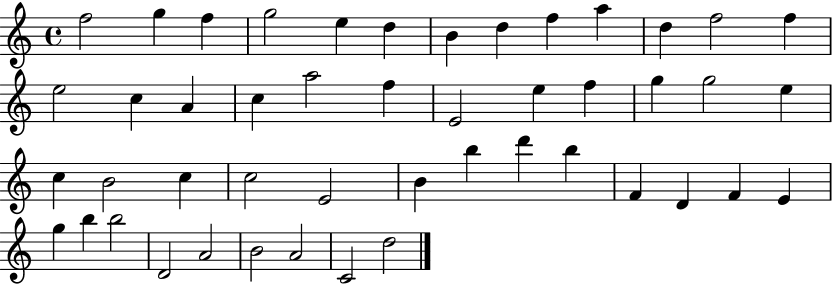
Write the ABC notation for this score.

X:1
T:
M:C
L:1/8
K:C
f4 g2 f2 | g4 e2 d2 | B2 d2 f2 a2 | d2 f4 f2 |
e4 c2 A2 | c2 a4 f2 | E4 e2 f2 | g2 g4 e2 |
c2 B4 c2 | c4 E4 | B2 b2 d'2 b2 | F2 D2 F2 E2 |
g2 b2 b4 | D4 A4 | B4 A4 | C4 d4 |]